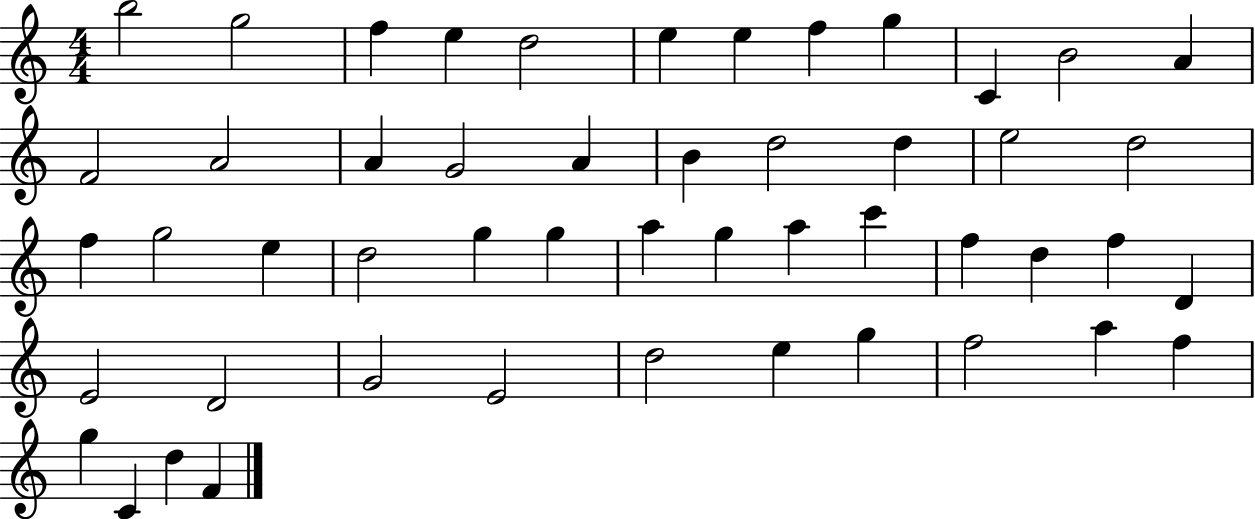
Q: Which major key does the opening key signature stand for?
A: C major